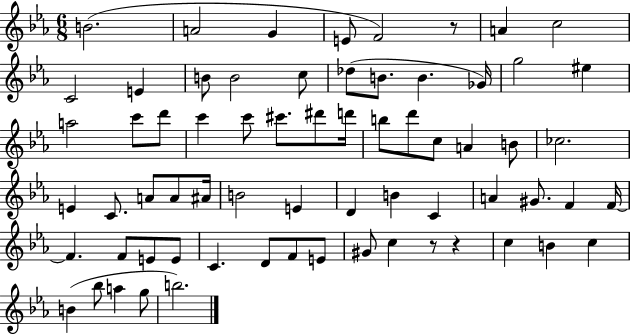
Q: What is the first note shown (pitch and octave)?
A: B4